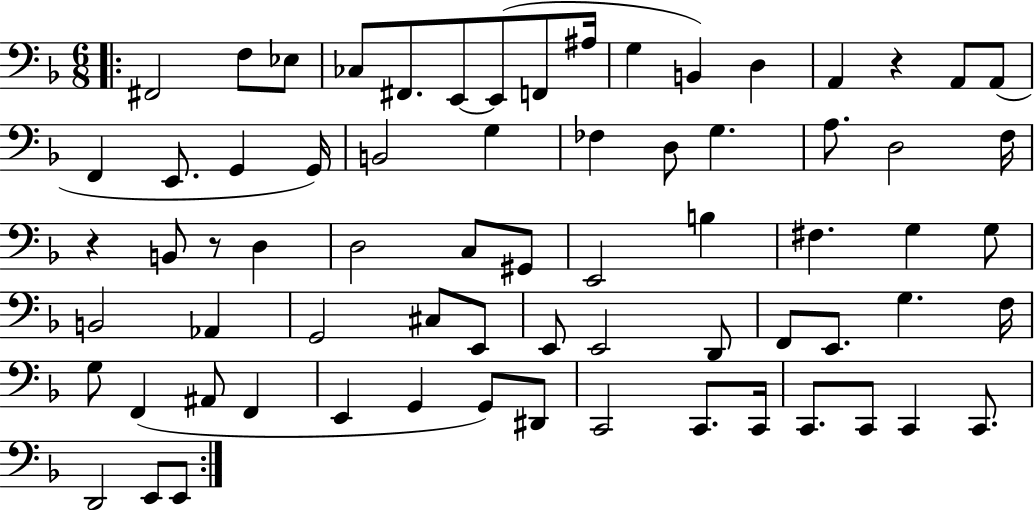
{
  \clef bass
  \numericTimeSignature
  \time 6/8
  \key f \major
  \repeat volta 2 { \bar ".|:" fis,2 f8 ees8 | ces8 fis,8. e,8~ e,8( f,8 ais16 | g4 b,4) d4 | a,4 r4 a,8 a,8( | \break f,4 e,8. g,4 g,16) | b,2 g4 | fes4 d8 g4. | a8. d2 f16 | \break r4 b,8 r8 d4 | d2 c8 gis,8 | e,2 b4 | fis4. g4 g8 | \break b,2 aes,4 | g,2 cis8 e,8 | e,8 e,2 d,8 | f,8 e,8. g4. f16 | \break g8 f,4( ais,8 f,4 | e,4 g,4 g,8) dis,8 | c,2 c,8. c,16 | c,8. c,8 c,4 c,8. | \break d,2 e,8 e,8 | }
}